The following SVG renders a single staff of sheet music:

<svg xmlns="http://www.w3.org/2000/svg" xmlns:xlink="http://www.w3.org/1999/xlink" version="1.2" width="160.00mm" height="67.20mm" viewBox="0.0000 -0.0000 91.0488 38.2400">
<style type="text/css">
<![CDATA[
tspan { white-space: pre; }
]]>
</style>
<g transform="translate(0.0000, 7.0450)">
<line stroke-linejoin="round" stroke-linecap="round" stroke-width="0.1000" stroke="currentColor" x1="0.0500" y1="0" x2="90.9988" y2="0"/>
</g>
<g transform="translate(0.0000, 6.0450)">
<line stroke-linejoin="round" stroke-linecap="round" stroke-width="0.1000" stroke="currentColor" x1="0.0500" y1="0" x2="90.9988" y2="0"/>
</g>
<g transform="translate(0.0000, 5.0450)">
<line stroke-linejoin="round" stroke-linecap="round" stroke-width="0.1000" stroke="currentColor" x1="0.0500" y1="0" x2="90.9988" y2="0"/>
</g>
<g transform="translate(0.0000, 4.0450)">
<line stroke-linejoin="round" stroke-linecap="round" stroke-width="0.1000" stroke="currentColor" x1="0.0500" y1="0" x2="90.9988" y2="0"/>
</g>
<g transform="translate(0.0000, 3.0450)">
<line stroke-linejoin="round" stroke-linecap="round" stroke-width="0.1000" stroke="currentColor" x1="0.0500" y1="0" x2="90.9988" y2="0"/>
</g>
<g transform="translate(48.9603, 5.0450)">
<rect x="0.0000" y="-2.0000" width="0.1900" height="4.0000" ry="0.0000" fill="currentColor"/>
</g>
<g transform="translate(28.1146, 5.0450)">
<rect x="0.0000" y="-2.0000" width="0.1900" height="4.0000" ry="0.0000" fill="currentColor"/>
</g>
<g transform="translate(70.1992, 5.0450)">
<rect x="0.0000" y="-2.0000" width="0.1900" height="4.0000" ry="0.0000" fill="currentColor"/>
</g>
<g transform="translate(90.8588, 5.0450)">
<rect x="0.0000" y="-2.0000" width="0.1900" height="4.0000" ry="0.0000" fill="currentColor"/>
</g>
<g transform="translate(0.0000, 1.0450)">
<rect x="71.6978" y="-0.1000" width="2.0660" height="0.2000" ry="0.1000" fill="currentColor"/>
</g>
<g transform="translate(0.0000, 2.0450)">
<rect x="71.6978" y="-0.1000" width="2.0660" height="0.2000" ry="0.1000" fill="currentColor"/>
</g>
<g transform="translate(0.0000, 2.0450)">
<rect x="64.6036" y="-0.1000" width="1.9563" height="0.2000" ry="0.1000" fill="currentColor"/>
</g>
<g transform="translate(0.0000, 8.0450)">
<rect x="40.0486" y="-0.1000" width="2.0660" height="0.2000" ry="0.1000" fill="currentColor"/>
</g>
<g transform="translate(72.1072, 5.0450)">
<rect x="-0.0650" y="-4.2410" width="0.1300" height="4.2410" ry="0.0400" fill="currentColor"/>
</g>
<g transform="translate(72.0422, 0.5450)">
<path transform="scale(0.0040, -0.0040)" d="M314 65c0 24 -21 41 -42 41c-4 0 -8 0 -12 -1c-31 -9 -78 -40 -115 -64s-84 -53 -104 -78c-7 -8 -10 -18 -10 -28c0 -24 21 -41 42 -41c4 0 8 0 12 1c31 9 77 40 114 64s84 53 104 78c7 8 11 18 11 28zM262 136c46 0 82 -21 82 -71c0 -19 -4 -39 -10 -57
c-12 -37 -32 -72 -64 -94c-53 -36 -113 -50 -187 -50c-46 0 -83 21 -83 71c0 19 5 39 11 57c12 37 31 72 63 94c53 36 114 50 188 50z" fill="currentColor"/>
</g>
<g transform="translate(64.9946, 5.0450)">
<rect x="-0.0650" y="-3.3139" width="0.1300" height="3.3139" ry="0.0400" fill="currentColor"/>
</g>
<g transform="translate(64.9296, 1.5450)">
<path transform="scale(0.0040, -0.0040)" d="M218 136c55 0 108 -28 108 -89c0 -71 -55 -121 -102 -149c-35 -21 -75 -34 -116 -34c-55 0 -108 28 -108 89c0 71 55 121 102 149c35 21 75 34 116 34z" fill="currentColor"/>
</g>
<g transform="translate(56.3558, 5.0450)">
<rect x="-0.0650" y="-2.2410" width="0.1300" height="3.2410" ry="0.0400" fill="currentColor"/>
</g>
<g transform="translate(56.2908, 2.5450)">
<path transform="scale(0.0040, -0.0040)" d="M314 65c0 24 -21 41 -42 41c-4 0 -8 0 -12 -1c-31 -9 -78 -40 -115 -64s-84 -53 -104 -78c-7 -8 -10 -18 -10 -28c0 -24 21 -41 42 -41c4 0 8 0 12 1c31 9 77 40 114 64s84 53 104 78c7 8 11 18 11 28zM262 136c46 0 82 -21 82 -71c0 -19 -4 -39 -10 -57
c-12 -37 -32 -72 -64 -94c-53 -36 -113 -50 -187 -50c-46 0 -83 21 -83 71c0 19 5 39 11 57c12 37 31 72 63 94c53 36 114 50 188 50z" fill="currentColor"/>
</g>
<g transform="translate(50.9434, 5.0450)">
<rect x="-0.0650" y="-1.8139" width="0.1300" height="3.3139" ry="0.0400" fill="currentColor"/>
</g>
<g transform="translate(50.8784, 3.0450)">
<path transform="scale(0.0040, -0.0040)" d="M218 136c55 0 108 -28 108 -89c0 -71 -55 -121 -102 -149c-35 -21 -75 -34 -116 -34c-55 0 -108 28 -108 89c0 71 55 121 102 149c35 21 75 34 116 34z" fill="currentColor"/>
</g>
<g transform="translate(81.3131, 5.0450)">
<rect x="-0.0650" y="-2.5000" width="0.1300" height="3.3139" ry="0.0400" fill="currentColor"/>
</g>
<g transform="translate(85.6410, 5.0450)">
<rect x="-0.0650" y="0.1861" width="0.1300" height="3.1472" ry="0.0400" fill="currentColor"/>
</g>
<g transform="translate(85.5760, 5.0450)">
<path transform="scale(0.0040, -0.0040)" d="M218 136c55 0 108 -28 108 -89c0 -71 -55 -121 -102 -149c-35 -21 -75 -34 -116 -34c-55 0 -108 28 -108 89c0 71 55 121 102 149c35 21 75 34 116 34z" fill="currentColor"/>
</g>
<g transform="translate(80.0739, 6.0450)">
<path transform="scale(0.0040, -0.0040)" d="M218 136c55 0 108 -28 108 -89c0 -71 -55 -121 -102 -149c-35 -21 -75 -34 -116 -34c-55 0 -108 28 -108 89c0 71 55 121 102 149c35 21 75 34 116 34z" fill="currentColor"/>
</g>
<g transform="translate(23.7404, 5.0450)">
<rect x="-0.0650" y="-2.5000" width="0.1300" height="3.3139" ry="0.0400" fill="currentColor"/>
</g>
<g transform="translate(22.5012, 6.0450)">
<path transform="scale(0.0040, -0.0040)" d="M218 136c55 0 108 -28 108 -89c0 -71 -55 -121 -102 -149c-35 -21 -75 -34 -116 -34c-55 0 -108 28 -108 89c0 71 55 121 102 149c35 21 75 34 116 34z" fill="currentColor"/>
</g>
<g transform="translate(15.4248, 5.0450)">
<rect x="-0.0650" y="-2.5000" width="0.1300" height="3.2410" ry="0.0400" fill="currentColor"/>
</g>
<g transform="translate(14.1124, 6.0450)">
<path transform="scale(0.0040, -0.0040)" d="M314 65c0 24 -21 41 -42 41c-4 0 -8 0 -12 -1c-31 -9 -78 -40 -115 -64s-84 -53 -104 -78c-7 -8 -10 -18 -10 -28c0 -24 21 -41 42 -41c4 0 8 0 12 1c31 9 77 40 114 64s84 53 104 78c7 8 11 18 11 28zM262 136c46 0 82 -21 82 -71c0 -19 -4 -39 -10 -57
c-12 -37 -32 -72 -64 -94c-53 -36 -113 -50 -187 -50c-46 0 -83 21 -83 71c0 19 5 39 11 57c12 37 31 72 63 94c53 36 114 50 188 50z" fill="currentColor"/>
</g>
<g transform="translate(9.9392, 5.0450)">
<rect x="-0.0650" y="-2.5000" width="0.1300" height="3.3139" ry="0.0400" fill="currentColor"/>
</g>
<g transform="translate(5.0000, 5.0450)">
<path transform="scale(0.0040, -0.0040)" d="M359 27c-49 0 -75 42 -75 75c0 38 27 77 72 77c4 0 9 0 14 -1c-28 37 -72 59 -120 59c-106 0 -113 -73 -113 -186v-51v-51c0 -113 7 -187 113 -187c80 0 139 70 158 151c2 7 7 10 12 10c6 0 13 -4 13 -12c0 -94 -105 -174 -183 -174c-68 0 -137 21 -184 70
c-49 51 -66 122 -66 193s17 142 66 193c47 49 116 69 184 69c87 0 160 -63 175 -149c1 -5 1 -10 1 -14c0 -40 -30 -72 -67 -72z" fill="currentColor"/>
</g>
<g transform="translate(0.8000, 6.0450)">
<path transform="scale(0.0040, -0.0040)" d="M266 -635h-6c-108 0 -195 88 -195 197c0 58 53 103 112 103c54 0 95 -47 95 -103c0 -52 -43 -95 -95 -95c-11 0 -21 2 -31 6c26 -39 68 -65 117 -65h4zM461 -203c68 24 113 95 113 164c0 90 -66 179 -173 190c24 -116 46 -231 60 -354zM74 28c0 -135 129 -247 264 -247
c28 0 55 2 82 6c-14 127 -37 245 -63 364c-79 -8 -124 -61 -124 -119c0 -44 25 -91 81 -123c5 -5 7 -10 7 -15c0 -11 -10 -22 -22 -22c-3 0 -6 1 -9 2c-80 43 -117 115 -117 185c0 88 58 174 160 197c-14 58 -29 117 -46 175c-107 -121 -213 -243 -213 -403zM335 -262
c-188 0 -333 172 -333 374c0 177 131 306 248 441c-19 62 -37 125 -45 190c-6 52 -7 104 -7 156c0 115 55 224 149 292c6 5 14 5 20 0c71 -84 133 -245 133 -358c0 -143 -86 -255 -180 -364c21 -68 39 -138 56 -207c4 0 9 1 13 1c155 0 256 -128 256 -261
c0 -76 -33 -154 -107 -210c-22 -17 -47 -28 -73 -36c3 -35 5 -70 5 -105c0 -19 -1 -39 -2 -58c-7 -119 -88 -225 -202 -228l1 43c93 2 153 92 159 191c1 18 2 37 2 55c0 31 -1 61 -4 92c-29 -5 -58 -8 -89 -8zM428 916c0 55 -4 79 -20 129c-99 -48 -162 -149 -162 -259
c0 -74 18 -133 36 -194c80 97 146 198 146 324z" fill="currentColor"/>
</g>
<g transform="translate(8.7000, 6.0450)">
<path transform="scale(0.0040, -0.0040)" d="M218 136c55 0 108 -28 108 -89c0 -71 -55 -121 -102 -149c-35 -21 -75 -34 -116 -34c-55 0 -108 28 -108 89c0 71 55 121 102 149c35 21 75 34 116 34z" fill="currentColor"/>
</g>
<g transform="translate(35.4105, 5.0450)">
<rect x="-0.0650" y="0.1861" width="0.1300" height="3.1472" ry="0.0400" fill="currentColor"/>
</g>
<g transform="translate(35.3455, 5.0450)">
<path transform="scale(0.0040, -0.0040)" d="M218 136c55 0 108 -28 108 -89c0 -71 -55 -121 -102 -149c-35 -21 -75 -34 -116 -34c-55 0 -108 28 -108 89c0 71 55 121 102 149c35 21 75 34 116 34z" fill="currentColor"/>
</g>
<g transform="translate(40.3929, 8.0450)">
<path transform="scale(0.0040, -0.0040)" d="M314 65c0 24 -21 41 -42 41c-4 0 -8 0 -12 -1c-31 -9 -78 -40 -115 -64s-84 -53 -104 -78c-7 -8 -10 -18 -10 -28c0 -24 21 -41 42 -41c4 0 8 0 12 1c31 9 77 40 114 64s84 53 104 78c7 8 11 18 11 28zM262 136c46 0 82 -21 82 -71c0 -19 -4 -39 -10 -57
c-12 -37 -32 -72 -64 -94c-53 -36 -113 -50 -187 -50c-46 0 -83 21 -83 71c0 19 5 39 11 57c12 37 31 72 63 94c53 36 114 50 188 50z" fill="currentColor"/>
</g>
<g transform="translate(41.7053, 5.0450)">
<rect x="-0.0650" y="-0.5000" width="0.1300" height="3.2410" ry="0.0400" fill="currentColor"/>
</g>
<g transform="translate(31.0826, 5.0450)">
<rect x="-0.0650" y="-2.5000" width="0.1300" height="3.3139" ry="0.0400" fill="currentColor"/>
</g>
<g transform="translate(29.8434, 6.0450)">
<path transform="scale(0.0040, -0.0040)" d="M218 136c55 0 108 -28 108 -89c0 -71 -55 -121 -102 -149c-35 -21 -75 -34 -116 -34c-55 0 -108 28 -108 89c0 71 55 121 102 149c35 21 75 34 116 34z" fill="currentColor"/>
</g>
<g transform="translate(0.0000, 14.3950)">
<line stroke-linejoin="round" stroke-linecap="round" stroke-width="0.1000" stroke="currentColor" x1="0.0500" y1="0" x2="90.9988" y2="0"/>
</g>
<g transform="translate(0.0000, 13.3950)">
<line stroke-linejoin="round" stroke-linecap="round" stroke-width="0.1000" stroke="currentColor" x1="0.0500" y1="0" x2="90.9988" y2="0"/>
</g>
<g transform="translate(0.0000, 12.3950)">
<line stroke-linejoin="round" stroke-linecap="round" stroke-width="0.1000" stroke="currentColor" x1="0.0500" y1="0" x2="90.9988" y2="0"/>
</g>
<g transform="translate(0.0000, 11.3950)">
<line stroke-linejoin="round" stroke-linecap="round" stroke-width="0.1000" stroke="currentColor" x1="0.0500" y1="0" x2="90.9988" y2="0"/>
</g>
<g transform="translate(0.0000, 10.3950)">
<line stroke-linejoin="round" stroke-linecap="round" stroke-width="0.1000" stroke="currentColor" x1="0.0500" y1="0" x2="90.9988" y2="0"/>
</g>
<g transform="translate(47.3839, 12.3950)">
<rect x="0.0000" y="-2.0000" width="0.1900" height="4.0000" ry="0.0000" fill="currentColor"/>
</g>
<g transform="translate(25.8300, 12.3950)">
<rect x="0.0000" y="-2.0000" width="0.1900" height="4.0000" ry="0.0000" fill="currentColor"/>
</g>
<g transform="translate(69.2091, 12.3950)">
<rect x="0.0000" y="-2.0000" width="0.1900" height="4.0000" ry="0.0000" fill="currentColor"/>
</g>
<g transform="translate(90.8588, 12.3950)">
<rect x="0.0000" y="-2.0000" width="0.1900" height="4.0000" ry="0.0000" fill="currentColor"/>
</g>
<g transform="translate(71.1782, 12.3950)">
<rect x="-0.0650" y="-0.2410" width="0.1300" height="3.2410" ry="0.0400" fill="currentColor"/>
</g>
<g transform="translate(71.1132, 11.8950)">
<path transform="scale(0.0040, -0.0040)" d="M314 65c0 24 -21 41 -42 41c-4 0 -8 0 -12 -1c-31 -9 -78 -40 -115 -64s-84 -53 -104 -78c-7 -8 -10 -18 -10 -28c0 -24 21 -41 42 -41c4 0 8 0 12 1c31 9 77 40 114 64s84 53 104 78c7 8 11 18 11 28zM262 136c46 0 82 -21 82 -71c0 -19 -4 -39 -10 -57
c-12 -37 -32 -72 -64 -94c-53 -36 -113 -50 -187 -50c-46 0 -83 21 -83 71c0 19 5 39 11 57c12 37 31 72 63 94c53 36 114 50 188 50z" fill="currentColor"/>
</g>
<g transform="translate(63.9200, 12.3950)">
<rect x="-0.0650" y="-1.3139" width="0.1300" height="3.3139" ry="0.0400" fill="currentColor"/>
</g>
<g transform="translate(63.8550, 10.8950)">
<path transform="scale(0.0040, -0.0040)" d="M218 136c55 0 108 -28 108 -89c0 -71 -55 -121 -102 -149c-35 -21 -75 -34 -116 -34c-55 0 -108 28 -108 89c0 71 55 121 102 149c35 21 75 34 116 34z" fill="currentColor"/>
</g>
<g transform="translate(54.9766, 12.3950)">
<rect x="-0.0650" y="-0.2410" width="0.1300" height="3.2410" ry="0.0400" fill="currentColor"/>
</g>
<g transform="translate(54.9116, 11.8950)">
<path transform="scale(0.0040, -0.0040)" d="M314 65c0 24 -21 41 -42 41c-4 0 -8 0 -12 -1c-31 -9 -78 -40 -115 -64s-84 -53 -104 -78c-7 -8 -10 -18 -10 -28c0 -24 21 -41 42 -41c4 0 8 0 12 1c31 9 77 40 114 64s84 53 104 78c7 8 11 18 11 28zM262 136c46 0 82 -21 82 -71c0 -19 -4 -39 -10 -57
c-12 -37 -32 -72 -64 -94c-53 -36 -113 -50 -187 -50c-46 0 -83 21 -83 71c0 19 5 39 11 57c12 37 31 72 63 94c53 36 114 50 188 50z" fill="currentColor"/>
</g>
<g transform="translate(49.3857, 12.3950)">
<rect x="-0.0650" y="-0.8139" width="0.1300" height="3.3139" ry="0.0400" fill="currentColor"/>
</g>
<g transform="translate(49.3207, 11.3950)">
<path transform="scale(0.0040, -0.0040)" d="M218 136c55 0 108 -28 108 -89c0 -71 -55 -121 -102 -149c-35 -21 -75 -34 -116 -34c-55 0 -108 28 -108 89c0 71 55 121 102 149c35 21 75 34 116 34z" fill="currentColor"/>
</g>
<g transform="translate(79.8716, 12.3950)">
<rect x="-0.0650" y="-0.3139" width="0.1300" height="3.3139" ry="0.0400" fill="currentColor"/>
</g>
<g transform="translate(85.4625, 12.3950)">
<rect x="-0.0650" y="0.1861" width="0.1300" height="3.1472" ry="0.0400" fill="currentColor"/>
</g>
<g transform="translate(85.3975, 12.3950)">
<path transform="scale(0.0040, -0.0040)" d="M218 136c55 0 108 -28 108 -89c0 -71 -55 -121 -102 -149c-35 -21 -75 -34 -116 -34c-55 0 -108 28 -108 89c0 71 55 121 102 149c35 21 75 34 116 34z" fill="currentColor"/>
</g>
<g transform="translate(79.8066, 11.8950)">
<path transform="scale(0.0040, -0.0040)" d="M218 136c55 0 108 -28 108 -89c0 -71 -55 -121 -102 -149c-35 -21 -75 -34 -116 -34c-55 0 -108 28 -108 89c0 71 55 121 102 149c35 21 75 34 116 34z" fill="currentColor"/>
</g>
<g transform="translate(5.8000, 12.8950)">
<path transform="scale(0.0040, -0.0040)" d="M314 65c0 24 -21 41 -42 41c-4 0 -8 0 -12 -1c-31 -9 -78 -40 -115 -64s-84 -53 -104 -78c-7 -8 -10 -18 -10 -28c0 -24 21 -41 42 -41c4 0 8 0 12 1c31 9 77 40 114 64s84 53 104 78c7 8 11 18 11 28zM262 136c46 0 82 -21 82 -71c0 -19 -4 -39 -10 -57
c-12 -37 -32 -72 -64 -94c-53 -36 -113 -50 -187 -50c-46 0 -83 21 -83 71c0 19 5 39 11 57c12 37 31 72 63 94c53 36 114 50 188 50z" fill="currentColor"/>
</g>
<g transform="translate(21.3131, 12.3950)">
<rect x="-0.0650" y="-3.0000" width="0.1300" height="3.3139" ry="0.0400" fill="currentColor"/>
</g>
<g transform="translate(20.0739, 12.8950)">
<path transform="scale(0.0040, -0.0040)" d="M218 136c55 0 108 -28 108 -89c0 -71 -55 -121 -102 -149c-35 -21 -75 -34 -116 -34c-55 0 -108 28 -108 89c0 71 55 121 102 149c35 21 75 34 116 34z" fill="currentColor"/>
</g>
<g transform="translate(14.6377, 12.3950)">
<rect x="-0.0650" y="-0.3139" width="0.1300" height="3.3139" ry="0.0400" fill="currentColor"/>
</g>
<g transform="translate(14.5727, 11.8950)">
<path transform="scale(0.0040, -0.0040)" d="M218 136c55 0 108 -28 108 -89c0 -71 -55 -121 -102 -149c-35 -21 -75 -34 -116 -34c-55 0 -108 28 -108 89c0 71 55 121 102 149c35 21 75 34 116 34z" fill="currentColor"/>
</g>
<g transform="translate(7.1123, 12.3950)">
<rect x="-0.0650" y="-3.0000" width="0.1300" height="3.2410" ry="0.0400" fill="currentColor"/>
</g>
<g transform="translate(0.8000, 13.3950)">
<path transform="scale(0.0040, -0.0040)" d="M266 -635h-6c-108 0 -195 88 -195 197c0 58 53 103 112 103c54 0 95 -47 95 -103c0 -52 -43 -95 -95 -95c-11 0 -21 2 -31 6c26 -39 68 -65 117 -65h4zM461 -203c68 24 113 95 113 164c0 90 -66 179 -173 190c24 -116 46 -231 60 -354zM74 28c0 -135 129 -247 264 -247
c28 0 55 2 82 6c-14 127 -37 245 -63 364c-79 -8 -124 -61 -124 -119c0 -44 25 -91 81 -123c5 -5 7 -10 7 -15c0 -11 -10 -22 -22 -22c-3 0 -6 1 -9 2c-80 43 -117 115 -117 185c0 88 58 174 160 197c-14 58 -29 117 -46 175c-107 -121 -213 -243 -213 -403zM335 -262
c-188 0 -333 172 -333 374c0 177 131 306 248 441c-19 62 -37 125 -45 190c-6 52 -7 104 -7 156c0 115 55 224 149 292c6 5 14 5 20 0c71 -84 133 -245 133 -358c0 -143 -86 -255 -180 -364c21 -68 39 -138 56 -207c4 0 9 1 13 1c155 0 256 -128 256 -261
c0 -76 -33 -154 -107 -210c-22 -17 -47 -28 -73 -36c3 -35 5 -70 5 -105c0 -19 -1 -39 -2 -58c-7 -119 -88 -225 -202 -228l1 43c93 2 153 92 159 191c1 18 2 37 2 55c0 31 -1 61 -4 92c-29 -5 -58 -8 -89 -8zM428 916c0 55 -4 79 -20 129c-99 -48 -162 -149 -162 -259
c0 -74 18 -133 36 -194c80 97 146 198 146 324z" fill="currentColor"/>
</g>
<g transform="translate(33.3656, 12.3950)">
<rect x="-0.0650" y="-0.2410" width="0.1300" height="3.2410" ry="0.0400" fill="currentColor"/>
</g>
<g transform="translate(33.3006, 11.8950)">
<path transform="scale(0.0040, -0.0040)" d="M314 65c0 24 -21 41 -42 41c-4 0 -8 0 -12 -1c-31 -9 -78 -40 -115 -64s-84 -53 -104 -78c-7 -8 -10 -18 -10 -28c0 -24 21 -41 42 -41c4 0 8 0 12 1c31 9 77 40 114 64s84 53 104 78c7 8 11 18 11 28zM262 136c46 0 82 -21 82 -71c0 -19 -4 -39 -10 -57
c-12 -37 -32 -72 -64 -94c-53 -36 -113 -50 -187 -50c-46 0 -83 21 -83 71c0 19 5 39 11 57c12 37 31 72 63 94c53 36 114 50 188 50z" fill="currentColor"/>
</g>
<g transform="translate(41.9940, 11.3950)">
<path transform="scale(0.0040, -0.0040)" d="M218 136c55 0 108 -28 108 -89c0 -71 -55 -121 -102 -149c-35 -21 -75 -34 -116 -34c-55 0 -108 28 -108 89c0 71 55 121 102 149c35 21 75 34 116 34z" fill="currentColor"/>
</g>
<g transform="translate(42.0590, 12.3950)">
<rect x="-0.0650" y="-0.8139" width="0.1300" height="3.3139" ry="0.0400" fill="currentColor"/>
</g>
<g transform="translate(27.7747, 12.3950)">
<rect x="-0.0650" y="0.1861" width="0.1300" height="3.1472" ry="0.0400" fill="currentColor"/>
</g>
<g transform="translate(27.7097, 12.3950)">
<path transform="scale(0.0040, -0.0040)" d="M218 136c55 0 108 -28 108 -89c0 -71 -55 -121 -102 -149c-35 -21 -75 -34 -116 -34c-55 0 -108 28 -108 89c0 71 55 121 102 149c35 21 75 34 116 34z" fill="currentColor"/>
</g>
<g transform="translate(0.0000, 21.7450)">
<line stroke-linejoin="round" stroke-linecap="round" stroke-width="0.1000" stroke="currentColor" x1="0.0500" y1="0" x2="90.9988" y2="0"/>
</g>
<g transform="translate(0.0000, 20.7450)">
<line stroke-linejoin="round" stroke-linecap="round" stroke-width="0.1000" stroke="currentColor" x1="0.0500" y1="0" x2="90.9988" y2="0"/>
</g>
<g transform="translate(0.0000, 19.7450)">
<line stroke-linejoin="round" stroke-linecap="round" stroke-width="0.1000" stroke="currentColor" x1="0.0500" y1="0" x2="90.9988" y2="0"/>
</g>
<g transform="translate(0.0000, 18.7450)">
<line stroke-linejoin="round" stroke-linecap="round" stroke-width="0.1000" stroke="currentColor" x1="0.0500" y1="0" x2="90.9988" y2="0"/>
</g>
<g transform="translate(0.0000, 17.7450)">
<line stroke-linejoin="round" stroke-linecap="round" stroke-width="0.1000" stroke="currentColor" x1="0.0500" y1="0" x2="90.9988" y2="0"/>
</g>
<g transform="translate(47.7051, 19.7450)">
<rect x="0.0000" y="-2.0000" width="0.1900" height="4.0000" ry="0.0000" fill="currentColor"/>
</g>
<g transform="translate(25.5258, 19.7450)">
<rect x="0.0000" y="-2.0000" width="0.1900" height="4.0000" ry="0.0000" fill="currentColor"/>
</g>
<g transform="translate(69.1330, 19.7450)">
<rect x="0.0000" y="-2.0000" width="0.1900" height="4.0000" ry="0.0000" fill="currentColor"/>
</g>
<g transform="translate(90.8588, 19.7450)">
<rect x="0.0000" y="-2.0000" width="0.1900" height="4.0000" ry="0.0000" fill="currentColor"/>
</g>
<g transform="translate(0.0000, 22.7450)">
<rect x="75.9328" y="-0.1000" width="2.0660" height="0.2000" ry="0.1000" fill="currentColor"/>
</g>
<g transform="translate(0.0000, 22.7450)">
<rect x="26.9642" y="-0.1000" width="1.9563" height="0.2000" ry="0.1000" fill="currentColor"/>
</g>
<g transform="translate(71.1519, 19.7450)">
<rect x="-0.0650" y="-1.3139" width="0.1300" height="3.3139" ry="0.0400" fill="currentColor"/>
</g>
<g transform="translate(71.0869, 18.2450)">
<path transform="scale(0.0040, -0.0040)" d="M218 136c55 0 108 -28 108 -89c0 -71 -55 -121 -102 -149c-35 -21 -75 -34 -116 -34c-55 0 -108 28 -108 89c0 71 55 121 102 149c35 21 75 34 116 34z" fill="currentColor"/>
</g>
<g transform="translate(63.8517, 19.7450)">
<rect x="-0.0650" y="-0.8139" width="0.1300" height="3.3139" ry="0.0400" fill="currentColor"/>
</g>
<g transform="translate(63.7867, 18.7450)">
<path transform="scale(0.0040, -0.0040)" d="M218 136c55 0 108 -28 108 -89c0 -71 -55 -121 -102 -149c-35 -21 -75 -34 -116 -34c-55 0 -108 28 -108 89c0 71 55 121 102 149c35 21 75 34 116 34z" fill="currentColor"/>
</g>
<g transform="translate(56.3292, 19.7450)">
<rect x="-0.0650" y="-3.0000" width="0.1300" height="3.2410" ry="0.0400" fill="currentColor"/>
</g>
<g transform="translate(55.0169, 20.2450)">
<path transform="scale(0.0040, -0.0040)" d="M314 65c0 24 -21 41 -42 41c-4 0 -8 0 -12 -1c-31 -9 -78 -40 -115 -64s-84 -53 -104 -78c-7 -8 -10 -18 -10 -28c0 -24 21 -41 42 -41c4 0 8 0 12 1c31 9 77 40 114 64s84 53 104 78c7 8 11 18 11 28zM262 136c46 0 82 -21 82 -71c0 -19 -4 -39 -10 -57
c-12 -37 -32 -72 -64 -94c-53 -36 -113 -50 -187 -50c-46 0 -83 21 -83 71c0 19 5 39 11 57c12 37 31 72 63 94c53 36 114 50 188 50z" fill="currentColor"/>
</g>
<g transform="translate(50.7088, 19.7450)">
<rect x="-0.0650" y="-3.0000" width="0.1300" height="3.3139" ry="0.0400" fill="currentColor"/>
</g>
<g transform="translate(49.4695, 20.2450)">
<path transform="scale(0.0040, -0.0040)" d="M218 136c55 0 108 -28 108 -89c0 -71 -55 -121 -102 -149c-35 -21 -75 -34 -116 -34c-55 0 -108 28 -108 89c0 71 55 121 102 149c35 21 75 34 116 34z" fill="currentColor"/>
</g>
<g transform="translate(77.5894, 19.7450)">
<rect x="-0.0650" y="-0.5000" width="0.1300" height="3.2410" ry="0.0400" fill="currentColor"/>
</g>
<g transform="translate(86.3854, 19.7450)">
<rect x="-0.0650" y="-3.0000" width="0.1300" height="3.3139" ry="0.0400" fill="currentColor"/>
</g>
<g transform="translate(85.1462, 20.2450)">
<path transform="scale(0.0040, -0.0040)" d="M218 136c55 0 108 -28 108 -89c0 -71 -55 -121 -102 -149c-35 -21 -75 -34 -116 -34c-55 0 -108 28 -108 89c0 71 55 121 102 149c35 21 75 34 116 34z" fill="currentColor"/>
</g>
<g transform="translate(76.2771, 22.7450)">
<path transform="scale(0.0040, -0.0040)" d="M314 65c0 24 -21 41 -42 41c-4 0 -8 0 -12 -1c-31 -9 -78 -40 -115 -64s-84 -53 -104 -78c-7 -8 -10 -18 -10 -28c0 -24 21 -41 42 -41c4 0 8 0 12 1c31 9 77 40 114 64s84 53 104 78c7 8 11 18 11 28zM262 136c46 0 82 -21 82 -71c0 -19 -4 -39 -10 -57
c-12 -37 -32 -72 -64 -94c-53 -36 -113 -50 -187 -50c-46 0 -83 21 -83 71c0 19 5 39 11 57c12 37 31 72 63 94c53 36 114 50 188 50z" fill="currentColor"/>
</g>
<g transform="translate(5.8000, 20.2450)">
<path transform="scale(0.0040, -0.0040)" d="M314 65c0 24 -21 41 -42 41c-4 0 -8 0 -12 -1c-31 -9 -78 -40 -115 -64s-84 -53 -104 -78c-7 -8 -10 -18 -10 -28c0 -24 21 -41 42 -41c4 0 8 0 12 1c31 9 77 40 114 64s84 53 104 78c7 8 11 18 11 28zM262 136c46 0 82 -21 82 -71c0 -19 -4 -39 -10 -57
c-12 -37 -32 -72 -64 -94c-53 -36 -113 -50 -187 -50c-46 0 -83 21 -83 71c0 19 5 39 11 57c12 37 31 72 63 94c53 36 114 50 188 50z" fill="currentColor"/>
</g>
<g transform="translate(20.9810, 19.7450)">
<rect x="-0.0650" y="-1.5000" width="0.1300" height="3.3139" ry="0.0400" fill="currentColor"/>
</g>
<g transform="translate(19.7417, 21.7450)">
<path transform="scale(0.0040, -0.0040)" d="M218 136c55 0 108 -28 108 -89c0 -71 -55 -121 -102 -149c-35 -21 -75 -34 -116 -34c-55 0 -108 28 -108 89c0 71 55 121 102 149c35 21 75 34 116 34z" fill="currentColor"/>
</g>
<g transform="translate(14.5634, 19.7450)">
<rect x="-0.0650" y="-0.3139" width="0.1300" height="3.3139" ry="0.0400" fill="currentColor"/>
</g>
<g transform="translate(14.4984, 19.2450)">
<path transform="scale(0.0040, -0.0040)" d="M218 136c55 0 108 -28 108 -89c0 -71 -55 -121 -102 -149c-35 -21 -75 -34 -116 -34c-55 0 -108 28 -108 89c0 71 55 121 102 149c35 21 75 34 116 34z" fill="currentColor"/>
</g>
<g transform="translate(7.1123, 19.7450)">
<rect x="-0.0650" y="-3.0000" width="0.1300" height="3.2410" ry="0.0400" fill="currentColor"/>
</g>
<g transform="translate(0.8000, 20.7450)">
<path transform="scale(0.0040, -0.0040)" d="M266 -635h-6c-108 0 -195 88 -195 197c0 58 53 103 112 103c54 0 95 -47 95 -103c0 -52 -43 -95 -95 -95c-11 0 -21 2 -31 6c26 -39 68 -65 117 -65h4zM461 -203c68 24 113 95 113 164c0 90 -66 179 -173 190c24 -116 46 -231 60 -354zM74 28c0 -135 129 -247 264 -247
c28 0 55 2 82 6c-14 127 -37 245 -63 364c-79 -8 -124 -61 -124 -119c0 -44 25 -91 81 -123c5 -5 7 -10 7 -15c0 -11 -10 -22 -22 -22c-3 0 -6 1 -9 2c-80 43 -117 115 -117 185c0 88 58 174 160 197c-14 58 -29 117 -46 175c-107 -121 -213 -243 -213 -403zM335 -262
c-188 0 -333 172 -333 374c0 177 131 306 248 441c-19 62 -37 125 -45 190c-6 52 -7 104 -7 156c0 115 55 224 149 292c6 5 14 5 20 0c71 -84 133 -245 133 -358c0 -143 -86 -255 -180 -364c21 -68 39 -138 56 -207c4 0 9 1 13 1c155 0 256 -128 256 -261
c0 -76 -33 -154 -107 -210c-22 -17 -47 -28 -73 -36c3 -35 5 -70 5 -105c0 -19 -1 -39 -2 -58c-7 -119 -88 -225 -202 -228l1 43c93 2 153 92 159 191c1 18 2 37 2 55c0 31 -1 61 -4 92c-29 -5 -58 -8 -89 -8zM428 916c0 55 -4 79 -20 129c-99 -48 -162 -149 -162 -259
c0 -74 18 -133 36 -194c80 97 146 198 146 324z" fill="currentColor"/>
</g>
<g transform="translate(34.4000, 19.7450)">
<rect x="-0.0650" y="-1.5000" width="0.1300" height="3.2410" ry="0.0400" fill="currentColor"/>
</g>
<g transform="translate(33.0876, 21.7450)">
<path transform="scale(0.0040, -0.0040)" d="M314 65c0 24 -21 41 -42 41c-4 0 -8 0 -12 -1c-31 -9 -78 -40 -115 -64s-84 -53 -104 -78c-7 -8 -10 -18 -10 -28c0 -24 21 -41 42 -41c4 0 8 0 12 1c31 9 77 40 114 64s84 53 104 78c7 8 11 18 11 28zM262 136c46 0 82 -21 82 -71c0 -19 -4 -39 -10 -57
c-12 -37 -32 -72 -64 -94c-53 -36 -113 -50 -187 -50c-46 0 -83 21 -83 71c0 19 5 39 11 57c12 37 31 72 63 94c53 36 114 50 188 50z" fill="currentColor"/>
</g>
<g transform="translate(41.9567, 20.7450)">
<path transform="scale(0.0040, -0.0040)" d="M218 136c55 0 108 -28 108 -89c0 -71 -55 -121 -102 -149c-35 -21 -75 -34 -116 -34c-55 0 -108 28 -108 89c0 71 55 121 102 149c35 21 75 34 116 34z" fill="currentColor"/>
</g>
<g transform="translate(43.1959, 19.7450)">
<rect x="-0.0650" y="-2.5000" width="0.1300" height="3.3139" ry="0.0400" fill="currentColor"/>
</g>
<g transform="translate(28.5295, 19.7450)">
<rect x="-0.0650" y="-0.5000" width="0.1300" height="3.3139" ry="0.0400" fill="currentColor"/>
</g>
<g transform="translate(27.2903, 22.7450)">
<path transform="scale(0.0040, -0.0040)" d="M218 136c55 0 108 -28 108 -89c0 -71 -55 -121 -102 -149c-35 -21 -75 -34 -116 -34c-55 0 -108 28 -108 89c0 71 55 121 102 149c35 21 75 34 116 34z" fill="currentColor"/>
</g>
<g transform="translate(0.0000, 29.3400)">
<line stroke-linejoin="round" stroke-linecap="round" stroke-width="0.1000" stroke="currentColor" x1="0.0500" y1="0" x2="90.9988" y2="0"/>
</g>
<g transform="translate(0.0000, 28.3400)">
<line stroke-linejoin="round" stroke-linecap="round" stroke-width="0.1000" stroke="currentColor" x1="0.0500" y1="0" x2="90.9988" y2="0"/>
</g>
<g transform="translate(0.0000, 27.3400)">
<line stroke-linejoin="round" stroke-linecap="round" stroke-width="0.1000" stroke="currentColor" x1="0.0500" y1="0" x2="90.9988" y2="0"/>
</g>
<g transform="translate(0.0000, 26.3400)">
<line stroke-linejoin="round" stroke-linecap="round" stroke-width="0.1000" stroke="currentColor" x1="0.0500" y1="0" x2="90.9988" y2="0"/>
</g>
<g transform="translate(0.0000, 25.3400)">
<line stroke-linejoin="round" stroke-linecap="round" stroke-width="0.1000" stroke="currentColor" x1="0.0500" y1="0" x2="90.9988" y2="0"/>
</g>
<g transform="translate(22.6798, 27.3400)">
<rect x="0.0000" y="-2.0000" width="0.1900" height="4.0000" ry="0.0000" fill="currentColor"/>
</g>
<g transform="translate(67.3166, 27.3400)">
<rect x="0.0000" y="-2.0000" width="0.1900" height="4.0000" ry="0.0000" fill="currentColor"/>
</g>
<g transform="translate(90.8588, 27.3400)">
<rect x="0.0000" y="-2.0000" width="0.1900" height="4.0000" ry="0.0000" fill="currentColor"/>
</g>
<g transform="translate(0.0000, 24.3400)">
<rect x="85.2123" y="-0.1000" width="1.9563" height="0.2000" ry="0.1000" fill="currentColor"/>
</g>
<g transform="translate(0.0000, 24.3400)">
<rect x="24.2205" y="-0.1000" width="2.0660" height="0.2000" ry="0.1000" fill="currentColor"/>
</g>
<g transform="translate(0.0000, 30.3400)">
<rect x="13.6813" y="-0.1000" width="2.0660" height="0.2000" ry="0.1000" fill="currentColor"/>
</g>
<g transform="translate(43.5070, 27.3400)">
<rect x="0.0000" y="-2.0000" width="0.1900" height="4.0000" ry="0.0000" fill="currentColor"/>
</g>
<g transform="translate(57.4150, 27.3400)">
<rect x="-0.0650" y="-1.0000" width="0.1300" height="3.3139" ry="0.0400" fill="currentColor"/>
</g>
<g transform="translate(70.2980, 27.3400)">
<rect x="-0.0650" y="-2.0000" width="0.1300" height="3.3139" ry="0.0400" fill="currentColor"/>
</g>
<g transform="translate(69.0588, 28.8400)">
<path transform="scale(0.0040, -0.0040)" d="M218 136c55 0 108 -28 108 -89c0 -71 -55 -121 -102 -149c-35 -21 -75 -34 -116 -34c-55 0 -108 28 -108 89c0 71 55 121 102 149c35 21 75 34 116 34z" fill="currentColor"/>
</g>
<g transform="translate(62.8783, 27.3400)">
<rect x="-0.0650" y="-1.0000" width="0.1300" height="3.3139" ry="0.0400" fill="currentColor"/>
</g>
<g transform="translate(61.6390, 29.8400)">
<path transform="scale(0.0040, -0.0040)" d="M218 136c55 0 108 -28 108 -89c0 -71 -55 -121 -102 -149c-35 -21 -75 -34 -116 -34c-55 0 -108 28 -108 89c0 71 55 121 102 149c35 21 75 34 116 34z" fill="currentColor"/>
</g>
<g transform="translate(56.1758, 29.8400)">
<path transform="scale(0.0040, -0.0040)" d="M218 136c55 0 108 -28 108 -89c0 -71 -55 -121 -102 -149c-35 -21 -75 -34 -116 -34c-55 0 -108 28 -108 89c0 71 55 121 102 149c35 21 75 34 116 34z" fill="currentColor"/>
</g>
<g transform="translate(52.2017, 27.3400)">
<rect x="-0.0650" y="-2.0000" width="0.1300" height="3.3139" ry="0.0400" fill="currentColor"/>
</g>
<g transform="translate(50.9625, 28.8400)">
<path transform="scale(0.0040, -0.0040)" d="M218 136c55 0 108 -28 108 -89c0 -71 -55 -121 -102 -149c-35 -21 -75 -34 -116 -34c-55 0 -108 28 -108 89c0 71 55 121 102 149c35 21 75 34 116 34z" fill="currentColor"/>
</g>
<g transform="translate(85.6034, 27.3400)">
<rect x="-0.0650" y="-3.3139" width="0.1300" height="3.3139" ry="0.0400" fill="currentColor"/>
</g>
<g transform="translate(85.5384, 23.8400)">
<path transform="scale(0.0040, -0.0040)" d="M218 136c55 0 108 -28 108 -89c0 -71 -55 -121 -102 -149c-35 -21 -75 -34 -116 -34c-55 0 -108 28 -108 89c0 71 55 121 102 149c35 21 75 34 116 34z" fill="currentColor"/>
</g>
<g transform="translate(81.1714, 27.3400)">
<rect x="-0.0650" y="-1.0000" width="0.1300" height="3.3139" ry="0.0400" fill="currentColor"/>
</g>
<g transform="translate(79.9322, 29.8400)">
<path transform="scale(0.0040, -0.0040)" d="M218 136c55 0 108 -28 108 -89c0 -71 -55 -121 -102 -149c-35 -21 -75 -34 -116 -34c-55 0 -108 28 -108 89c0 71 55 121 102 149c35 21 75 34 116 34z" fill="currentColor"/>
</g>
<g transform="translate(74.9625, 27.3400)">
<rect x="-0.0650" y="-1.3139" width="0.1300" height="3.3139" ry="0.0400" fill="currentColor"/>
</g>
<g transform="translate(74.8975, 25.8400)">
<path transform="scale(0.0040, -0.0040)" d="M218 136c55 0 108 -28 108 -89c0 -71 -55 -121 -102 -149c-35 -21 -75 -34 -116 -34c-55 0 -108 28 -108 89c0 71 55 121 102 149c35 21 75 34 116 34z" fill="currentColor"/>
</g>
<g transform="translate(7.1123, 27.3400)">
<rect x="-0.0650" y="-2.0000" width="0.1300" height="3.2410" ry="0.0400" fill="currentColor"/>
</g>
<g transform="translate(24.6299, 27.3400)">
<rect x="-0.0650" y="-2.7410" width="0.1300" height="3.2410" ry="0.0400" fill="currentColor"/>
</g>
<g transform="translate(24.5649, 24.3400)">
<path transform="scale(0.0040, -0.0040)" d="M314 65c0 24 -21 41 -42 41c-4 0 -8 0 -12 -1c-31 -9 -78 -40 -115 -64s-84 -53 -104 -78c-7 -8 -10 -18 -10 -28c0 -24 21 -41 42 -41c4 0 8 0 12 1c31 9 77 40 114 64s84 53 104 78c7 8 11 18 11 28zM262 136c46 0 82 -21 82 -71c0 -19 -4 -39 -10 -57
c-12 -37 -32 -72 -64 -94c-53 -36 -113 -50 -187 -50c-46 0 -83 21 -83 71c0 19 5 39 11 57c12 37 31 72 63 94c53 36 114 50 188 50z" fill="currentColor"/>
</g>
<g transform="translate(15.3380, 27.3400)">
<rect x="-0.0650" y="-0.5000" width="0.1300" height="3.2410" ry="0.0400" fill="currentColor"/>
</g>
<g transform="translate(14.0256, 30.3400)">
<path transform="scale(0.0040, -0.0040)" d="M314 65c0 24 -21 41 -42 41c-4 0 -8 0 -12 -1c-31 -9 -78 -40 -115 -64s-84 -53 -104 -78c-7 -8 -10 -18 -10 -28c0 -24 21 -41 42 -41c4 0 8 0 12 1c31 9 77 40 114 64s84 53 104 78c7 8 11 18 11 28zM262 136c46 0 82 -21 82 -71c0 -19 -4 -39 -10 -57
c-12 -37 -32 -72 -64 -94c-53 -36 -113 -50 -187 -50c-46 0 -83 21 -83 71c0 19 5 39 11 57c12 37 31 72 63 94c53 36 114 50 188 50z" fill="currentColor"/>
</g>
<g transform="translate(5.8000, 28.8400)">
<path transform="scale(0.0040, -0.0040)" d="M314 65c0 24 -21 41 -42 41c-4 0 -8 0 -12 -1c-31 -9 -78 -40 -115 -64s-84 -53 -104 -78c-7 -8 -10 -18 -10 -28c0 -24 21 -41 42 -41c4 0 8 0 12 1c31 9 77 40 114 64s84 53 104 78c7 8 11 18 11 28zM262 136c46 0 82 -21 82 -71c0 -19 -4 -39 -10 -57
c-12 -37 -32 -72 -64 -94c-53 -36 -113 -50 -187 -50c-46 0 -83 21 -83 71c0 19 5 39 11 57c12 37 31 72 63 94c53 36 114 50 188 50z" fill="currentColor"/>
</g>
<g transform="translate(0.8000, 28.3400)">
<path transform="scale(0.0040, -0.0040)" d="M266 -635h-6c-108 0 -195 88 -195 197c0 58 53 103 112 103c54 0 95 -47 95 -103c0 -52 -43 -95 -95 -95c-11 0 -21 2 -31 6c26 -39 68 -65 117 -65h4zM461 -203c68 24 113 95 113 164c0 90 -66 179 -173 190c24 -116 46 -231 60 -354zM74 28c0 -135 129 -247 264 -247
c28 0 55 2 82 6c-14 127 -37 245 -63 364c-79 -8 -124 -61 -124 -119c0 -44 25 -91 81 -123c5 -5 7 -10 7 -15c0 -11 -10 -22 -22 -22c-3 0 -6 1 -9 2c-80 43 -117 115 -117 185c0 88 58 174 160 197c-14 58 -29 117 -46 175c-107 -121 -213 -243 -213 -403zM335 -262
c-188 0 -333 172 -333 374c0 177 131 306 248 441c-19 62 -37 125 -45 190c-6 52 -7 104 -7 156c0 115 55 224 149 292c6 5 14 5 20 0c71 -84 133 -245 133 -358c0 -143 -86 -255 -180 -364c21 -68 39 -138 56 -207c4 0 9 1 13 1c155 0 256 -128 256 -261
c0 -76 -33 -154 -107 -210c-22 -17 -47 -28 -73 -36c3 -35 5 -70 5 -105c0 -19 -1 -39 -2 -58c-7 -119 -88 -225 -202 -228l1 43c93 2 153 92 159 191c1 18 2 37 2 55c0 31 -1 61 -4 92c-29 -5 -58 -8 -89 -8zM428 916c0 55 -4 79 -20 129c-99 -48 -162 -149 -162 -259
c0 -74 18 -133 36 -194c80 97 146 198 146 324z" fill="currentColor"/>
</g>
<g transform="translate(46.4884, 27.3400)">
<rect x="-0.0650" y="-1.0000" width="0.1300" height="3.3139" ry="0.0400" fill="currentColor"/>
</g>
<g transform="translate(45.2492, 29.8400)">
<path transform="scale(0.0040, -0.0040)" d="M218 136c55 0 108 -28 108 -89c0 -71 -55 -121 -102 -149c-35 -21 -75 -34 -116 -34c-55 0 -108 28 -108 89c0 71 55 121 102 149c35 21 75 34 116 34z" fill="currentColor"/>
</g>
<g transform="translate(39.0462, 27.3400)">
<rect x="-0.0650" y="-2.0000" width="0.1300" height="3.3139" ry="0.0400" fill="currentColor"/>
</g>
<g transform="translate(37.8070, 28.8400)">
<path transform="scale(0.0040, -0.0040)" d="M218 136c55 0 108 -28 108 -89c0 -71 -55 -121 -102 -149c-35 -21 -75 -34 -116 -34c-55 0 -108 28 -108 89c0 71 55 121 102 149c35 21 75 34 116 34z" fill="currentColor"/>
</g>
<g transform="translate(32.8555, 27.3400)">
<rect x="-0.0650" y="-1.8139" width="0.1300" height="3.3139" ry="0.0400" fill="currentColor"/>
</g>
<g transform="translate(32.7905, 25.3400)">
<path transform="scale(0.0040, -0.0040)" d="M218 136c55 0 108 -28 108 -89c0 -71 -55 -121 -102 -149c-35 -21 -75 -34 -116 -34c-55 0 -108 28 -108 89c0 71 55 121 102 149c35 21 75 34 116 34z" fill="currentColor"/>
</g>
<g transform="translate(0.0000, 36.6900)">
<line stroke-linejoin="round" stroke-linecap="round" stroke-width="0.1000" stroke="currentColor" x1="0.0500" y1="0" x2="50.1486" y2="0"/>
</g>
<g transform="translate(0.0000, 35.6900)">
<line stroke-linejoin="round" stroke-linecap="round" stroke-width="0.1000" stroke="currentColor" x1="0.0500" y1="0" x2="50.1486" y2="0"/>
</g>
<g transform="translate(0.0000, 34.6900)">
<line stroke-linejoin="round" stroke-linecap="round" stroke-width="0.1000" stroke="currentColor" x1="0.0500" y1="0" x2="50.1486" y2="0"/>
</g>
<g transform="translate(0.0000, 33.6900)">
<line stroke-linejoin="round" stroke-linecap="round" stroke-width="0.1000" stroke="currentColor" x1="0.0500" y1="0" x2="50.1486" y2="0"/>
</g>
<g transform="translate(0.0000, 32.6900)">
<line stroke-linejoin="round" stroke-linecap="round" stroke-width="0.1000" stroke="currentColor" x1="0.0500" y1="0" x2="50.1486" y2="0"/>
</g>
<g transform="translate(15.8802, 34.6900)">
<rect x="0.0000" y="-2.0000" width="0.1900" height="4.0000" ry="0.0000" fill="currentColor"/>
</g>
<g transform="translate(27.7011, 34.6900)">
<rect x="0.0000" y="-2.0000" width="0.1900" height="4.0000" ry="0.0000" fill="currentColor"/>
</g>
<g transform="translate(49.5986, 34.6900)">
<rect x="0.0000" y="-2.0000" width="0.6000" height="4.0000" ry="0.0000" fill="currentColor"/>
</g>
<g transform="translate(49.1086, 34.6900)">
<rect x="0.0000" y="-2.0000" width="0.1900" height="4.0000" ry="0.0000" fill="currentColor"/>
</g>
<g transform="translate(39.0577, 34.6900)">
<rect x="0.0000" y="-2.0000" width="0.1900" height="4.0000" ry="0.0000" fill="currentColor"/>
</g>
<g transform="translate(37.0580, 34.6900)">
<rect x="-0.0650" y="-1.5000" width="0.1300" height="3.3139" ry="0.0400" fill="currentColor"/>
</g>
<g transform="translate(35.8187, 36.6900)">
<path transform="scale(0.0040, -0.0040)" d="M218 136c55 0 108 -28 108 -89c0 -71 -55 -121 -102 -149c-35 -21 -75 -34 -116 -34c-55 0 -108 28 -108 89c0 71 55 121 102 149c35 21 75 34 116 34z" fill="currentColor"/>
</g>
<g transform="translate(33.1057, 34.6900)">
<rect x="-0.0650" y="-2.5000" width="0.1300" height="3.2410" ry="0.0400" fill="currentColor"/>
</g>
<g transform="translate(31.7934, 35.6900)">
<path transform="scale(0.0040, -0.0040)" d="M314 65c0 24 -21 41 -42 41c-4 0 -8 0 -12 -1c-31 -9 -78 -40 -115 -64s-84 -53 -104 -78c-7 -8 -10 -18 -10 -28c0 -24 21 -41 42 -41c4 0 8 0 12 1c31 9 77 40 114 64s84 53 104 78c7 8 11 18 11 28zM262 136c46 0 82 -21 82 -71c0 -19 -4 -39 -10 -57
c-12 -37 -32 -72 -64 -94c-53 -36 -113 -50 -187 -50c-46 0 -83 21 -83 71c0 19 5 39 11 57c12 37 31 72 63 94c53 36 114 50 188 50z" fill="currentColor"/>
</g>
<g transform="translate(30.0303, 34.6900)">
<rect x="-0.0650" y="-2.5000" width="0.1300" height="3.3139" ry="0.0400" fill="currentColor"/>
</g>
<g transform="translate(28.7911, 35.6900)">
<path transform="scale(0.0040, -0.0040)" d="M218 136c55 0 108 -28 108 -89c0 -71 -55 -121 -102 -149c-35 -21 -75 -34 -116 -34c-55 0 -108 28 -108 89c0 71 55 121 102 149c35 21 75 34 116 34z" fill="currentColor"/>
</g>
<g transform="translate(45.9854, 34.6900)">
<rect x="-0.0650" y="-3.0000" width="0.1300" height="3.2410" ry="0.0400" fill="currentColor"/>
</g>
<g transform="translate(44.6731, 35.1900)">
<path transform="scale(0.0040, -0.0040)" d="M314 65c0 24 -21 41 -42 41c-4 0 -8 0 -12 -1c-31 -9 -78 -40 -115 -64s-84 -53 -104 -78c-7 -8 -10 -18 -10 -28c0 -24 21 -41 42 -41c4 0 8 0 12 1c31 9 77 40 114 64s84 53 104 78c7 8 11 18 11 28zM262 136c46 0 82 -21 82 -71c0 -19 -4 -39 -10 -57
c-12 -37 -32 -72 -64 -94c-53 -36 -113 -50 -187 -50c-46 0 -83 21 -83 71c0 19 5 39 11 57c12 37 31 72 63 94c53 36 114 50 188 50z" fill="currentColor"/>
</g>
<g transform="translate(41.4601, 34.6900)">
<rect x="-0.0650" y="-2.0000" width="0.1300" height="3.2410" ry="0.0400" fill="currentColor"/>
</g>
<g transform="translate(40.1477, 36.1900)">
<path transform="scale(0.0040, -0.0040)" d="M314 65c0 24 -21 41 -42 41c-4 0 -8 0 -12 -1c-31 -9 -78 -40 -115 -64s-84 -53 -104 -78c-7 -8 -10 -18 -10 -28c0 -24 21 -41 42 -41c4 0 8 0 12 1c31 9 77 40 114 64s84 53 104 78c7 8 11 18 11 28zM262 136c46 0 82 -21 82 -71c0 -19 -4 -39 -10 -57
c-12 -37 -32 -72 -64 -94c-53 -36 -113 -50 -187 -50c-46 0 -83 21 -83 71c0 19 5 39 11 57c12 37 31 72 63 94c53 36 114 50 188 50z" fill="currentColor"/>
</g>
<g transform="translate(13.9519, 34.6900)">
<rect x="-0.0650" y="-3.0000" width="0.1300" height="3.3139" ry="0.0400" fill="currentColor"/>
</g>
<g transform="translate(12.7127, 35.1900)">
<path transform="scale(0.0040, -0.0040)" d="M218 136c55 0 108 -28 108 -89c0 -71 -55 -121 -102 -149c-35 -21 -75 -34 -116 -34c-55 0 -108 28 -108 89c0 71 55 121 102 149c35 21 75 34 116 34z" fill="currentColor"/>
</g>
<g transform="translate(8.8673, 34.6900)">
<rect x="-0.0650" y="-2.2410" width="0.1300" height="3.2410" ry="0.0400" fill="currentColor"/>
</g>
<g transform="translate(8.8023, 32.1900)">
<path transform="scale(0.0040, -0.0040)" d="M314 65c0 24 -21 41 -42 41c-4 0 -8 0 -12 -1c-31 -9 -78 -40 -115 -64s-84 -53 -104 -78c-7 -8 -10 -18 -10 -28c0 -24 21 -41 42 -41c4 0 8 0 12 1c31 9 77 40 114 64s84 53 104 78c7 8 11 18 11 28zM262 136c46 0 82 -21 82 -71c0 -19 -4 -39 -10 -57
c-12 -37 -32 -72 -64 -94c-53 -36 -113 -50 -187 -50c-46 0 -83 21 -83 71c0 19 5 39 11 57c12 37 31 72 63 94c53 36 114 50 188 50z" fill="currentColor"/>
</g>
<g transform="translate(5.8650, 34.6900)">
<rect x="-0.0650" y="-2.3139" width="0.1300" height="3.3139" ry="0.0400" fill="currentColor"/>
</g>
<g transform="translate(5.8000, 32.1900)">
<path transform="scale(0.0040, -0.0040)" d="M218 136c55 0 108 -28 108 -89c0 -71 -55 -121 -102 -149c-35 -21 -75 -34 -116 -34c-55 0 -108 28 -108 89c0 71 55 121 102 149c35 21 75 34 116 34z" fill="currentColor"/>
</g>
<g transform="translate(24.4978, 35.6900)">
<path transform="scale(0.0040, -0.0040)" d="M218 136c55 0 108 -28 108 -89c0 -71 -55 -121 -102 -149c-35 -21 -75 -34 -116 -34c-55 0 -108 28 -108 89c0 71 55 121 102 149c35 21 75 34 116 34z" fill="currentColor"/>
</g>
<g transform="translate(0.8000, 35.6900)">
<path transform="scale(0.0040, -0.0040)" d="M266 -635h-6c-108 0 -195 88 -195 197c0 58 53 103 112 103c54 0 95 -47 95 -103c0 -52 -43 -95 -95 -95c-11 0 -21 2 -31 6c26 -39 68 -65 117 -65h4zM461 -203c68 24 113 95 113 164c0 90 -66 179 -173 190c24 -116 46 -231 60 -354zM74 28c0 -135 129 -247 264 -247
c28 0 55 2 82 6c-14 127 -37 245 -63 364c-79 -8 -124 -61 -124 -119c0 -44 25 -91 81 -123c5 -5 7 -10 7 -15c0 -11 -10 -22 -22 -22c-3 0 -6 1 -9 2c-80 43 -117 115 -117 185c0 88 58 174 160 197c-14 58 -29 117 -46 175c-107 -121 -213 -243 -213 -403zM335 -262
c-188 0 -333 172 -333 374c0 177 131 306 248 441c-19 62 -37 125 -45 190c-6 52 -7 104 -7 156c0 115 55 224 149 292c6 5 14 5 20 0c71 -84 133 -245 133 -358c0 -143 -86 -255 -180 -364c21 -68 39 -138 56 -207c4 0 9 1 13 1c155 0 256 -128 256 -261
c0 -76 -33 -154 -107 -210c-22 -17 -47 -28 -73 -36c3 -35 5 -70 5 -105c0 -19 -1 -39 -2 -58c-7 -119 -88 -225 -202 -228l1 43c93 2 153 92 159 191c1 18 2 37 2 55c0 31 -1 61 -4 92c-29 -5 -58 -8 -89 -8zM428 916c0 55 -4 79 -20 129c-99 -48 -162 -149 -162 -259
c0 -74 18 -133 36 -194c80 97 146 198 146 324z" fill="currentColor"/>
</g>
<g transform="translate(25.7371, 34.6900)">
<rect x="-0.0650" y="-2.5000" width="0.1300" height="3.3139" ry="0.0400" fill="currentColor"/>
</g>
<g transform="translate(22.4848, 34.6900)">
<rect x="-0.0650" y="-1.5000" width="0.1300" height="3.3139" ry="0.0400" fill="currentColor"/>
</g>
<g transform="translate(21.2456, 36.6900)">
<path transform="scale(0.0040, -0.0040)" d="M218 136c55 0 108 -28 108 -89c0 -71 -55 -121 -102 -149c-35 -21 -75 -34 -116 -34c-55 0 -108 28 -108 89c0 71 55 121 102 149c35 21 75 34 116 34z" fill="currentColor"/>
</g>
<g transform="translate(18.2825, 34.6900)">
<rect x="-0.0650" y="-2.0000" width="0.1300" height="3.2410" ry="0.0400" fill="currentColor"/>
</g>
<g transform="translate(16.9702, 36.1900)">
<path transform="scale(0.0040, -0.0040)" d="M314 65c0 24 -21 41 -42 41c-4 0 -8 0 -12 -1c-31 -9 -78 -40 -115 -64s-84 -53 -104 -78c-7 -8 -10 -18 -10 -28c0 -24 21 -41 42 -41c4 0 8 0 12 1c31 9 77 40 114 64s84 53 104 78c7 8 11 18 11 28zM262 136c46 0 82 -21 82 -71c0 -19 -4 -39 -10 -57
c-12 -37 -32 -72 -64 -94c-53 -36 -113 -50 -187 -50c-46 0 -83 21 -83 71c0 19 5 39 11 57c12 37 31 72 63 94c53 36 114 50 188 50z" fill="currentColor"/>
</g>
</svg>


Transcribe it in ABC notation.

X:1
T:
M:C
L:1/8
K:C
G2 G4 G2 | G2 B2 C4 | f2 g4 b2 | d'4 G2 B2 |
A4 c2 A2 | B2 c4 d2 | d2 c4 e2 | c4 c2 B2 |
A4 c2 E2 | C2 E4 G2 | A2 A4 d2 | e2 C4 A2 |
F4 C4 | a4 f2 F2 | D2 F2 D2 D2 | F2 e2 D2 b2 |
g2 g4 A2 | F4 E2 G2 | G2 G4 E2 | F4 A4 |]